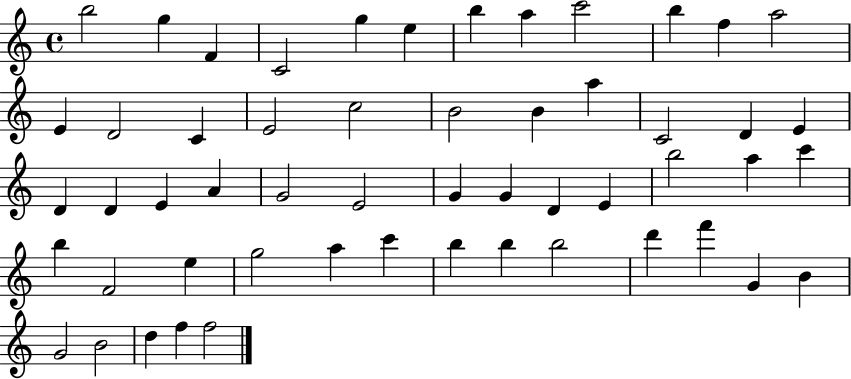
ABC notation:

X:1
T:
M:C
L:1/8
K:C
b4 g2 F2 | C4 g2 e2 | b2 a2 c'4 | b2 f2 a4 |
E2 D4 C2 | E4 c4 | B4 B2 a2 | C4 D2 E2 |
D2 D2 E2 A2 | G4 E4 | G2 G2 D2 E2 | b4 a2 c'2 |
b2 F4 e2 | g4 a2 c'2 | b2 b2 b4 | d'2 f'2 G2 B2 |
G4 B4 | d2 f2 f4 |]